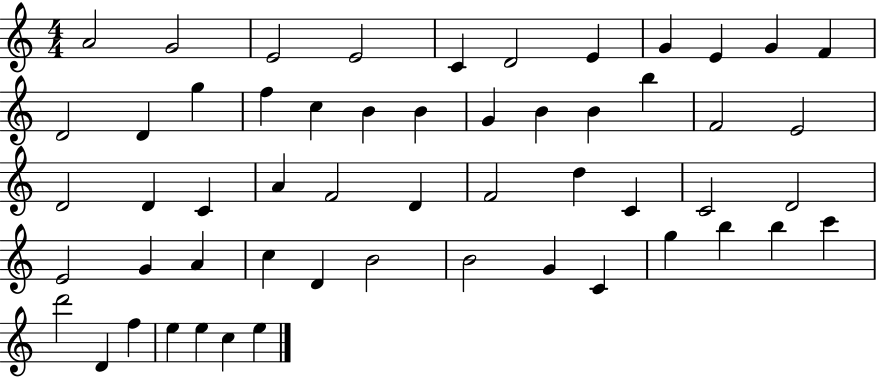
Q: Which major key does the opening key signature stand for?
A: C major